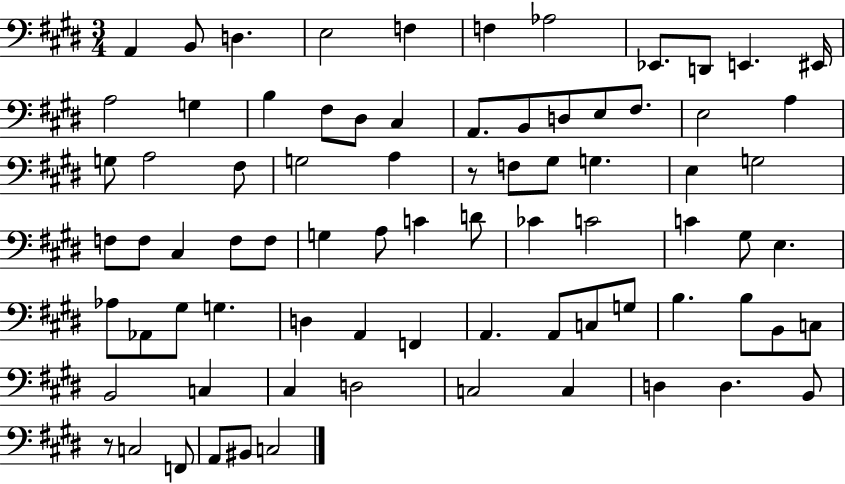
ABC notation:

X:1
T:
M:3/4
L:1/8
K:E clef=bass
A,,2 B,, =D,3 | E,4 =F,2 | =F,2 _A,4 | _E,,3/2 =D,, =E,,3 ^E,,/2 |
A,4 =G,2 | B,2 F, D, C,2 | A,,3/2 B,, =D, E, F,3/2 | E,4 A,2 |
=G, A,4 F, | =G,4 A,2 | z =F, G, =G,3 | E,2 =G,4 |
=F, =F, C,2 =F, =F, | =G,2 A, =C2 =D | _C2 =C4 | =C2 G, E,3 |
_A, _A,, G, =G,3 | =D,2 A,,2 =F,,2 | A,,3 A,, =C, =G, | B,3 B, B,, =C, |
B,,4 =C,2 | C,2 =D,4 | =C,4 =C,2 | =D,2 =D,3 B,, |
z =C,4 =F,, | A,, ^B,, =C,4 |]